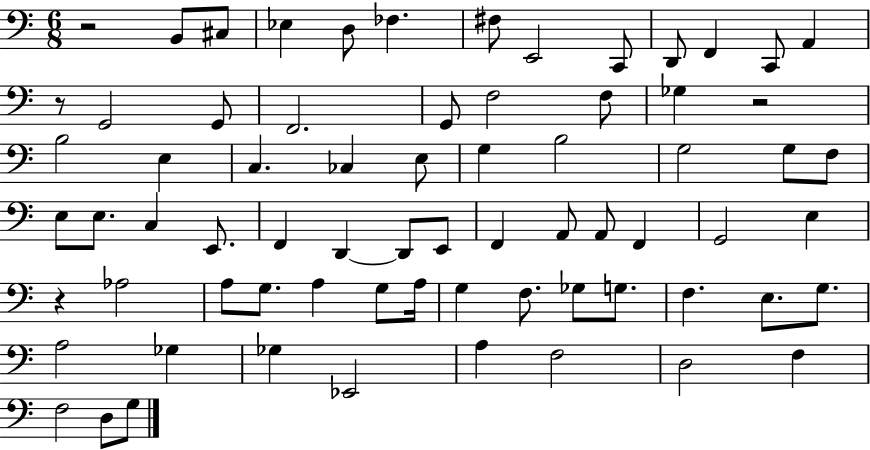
{
  \clef bass
  \numericTimeSignature
  \time 6/8
  \key c \major
  r2 b,8 cis8 | ees4 d8 fes4. | fis8 e,2 c,8 | d,8 f,4 c,8 a,4 | \break r8 g,2 g,8 | f,2. | g,8 f2 f8 | ges4 r2 | \break b2 e4 | c4. ces4 e8 | g4 b2 | g2 g8 f8 | \break e8 e8. c4 e,8. | f,4 d,4~ d,8 e,8 | f,4 a,8 a,8 f,4 | g,2 e4 | \break r4 aes2 | a8 g8. a4 g8 a16 | g4 f8. ges8 g8. | f4. e8. g8. | \break a2 ges4 | ges4 ees,2 | a4 f2 | d2 f4 | \break f2 d8 g8 | \bar "|."
}